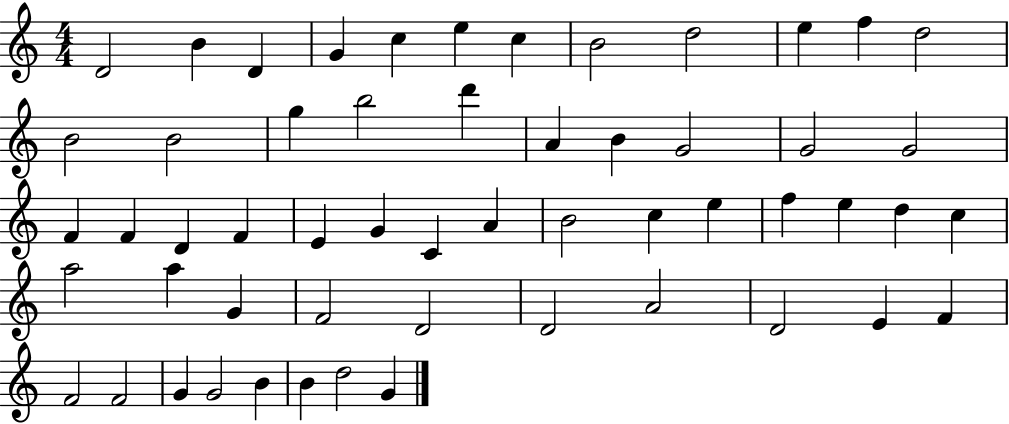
X:1
T:
M:4/4
L:1/8
K:C
D4 B2 D2 | G2 c2 e2 c2 | B4 d4 | e2 f2 d4 |
B4 B4 | g2 b4 d'2 | A2 B2 G4 | G4 G4 |
F2 F2 D2 F2 | E2 G2 C2 A2 | B4 c2 e2 | f2 e2 d2 c2 |
a4 a2 G2 | F4 D4 | D4 A4 | D4 E2 F2 |
F4 F4 | G2 G4 B2 | B2 d4 G2 |]